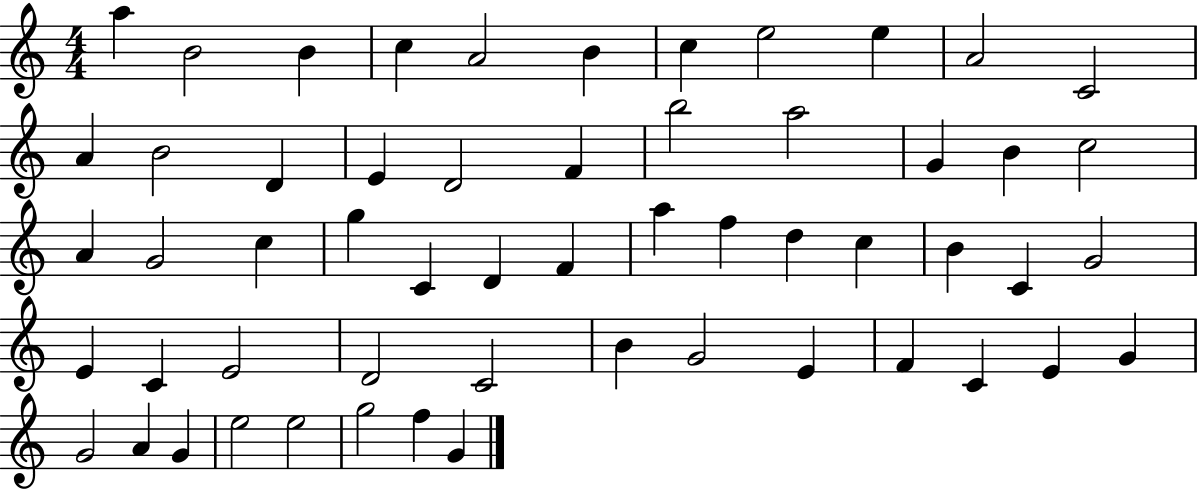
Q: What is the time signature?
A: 4/4